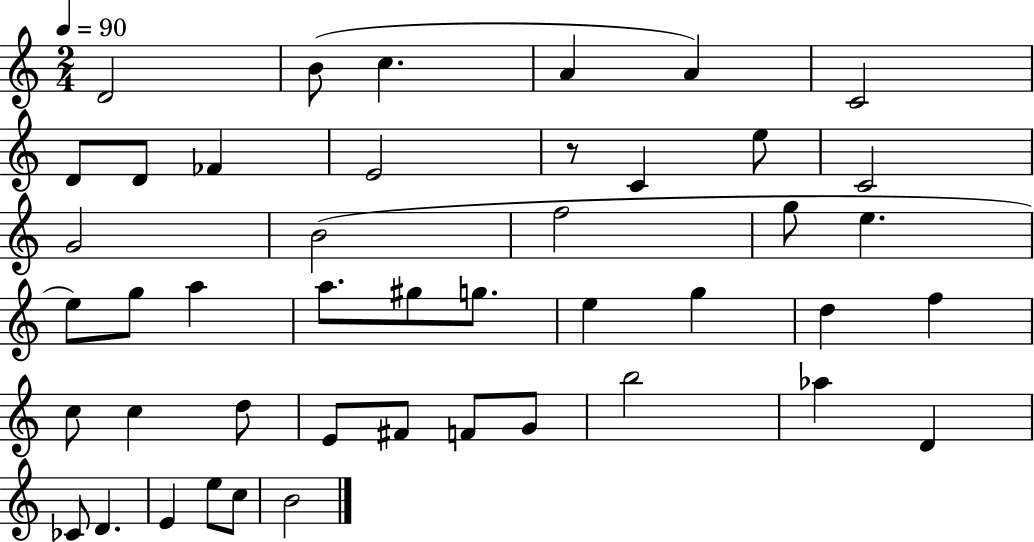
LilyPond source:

{
  \clef treble
  \numericTimeSignature
  \time 2/4
  \key c \major
  \tempo 4 = 90
  d'2 | b'8( c''4. | a'4 a'4) | c'2 | \break d'8 d'8 fes'4 | e'2 | r8 c'4 e''8 | c'2 | \break g'2 | b'2( | f''2 | g''8 e''4. | \break e''8) g''8 a''4 | a''8. gis''8 g''8. | e''4 g''4 | d''4 f''4 | \break c''8 c''4 d''8 | e'8 fis'8 f'8 g'8 | b''2 | aes''4 d'4 | \break ces'8 d'4. | e'4 e''8 c''8 | b'2 | \bar "|."
}